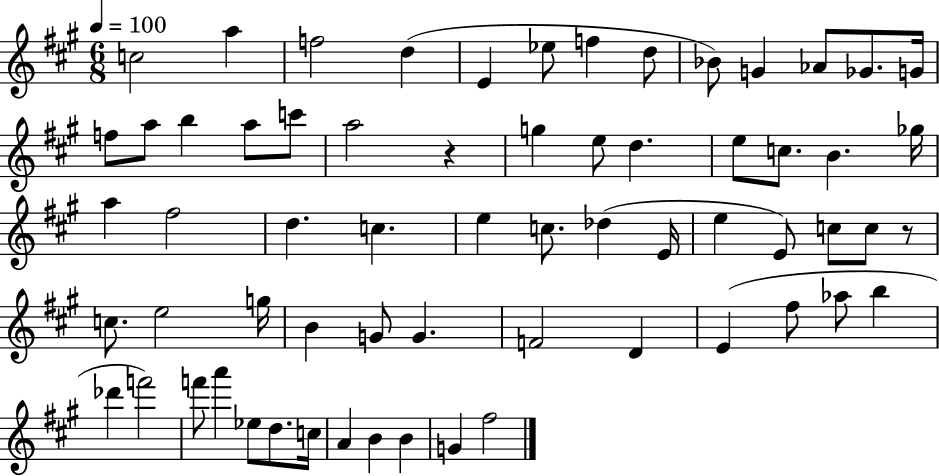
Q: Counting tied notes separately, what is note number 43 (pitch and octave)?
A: G4